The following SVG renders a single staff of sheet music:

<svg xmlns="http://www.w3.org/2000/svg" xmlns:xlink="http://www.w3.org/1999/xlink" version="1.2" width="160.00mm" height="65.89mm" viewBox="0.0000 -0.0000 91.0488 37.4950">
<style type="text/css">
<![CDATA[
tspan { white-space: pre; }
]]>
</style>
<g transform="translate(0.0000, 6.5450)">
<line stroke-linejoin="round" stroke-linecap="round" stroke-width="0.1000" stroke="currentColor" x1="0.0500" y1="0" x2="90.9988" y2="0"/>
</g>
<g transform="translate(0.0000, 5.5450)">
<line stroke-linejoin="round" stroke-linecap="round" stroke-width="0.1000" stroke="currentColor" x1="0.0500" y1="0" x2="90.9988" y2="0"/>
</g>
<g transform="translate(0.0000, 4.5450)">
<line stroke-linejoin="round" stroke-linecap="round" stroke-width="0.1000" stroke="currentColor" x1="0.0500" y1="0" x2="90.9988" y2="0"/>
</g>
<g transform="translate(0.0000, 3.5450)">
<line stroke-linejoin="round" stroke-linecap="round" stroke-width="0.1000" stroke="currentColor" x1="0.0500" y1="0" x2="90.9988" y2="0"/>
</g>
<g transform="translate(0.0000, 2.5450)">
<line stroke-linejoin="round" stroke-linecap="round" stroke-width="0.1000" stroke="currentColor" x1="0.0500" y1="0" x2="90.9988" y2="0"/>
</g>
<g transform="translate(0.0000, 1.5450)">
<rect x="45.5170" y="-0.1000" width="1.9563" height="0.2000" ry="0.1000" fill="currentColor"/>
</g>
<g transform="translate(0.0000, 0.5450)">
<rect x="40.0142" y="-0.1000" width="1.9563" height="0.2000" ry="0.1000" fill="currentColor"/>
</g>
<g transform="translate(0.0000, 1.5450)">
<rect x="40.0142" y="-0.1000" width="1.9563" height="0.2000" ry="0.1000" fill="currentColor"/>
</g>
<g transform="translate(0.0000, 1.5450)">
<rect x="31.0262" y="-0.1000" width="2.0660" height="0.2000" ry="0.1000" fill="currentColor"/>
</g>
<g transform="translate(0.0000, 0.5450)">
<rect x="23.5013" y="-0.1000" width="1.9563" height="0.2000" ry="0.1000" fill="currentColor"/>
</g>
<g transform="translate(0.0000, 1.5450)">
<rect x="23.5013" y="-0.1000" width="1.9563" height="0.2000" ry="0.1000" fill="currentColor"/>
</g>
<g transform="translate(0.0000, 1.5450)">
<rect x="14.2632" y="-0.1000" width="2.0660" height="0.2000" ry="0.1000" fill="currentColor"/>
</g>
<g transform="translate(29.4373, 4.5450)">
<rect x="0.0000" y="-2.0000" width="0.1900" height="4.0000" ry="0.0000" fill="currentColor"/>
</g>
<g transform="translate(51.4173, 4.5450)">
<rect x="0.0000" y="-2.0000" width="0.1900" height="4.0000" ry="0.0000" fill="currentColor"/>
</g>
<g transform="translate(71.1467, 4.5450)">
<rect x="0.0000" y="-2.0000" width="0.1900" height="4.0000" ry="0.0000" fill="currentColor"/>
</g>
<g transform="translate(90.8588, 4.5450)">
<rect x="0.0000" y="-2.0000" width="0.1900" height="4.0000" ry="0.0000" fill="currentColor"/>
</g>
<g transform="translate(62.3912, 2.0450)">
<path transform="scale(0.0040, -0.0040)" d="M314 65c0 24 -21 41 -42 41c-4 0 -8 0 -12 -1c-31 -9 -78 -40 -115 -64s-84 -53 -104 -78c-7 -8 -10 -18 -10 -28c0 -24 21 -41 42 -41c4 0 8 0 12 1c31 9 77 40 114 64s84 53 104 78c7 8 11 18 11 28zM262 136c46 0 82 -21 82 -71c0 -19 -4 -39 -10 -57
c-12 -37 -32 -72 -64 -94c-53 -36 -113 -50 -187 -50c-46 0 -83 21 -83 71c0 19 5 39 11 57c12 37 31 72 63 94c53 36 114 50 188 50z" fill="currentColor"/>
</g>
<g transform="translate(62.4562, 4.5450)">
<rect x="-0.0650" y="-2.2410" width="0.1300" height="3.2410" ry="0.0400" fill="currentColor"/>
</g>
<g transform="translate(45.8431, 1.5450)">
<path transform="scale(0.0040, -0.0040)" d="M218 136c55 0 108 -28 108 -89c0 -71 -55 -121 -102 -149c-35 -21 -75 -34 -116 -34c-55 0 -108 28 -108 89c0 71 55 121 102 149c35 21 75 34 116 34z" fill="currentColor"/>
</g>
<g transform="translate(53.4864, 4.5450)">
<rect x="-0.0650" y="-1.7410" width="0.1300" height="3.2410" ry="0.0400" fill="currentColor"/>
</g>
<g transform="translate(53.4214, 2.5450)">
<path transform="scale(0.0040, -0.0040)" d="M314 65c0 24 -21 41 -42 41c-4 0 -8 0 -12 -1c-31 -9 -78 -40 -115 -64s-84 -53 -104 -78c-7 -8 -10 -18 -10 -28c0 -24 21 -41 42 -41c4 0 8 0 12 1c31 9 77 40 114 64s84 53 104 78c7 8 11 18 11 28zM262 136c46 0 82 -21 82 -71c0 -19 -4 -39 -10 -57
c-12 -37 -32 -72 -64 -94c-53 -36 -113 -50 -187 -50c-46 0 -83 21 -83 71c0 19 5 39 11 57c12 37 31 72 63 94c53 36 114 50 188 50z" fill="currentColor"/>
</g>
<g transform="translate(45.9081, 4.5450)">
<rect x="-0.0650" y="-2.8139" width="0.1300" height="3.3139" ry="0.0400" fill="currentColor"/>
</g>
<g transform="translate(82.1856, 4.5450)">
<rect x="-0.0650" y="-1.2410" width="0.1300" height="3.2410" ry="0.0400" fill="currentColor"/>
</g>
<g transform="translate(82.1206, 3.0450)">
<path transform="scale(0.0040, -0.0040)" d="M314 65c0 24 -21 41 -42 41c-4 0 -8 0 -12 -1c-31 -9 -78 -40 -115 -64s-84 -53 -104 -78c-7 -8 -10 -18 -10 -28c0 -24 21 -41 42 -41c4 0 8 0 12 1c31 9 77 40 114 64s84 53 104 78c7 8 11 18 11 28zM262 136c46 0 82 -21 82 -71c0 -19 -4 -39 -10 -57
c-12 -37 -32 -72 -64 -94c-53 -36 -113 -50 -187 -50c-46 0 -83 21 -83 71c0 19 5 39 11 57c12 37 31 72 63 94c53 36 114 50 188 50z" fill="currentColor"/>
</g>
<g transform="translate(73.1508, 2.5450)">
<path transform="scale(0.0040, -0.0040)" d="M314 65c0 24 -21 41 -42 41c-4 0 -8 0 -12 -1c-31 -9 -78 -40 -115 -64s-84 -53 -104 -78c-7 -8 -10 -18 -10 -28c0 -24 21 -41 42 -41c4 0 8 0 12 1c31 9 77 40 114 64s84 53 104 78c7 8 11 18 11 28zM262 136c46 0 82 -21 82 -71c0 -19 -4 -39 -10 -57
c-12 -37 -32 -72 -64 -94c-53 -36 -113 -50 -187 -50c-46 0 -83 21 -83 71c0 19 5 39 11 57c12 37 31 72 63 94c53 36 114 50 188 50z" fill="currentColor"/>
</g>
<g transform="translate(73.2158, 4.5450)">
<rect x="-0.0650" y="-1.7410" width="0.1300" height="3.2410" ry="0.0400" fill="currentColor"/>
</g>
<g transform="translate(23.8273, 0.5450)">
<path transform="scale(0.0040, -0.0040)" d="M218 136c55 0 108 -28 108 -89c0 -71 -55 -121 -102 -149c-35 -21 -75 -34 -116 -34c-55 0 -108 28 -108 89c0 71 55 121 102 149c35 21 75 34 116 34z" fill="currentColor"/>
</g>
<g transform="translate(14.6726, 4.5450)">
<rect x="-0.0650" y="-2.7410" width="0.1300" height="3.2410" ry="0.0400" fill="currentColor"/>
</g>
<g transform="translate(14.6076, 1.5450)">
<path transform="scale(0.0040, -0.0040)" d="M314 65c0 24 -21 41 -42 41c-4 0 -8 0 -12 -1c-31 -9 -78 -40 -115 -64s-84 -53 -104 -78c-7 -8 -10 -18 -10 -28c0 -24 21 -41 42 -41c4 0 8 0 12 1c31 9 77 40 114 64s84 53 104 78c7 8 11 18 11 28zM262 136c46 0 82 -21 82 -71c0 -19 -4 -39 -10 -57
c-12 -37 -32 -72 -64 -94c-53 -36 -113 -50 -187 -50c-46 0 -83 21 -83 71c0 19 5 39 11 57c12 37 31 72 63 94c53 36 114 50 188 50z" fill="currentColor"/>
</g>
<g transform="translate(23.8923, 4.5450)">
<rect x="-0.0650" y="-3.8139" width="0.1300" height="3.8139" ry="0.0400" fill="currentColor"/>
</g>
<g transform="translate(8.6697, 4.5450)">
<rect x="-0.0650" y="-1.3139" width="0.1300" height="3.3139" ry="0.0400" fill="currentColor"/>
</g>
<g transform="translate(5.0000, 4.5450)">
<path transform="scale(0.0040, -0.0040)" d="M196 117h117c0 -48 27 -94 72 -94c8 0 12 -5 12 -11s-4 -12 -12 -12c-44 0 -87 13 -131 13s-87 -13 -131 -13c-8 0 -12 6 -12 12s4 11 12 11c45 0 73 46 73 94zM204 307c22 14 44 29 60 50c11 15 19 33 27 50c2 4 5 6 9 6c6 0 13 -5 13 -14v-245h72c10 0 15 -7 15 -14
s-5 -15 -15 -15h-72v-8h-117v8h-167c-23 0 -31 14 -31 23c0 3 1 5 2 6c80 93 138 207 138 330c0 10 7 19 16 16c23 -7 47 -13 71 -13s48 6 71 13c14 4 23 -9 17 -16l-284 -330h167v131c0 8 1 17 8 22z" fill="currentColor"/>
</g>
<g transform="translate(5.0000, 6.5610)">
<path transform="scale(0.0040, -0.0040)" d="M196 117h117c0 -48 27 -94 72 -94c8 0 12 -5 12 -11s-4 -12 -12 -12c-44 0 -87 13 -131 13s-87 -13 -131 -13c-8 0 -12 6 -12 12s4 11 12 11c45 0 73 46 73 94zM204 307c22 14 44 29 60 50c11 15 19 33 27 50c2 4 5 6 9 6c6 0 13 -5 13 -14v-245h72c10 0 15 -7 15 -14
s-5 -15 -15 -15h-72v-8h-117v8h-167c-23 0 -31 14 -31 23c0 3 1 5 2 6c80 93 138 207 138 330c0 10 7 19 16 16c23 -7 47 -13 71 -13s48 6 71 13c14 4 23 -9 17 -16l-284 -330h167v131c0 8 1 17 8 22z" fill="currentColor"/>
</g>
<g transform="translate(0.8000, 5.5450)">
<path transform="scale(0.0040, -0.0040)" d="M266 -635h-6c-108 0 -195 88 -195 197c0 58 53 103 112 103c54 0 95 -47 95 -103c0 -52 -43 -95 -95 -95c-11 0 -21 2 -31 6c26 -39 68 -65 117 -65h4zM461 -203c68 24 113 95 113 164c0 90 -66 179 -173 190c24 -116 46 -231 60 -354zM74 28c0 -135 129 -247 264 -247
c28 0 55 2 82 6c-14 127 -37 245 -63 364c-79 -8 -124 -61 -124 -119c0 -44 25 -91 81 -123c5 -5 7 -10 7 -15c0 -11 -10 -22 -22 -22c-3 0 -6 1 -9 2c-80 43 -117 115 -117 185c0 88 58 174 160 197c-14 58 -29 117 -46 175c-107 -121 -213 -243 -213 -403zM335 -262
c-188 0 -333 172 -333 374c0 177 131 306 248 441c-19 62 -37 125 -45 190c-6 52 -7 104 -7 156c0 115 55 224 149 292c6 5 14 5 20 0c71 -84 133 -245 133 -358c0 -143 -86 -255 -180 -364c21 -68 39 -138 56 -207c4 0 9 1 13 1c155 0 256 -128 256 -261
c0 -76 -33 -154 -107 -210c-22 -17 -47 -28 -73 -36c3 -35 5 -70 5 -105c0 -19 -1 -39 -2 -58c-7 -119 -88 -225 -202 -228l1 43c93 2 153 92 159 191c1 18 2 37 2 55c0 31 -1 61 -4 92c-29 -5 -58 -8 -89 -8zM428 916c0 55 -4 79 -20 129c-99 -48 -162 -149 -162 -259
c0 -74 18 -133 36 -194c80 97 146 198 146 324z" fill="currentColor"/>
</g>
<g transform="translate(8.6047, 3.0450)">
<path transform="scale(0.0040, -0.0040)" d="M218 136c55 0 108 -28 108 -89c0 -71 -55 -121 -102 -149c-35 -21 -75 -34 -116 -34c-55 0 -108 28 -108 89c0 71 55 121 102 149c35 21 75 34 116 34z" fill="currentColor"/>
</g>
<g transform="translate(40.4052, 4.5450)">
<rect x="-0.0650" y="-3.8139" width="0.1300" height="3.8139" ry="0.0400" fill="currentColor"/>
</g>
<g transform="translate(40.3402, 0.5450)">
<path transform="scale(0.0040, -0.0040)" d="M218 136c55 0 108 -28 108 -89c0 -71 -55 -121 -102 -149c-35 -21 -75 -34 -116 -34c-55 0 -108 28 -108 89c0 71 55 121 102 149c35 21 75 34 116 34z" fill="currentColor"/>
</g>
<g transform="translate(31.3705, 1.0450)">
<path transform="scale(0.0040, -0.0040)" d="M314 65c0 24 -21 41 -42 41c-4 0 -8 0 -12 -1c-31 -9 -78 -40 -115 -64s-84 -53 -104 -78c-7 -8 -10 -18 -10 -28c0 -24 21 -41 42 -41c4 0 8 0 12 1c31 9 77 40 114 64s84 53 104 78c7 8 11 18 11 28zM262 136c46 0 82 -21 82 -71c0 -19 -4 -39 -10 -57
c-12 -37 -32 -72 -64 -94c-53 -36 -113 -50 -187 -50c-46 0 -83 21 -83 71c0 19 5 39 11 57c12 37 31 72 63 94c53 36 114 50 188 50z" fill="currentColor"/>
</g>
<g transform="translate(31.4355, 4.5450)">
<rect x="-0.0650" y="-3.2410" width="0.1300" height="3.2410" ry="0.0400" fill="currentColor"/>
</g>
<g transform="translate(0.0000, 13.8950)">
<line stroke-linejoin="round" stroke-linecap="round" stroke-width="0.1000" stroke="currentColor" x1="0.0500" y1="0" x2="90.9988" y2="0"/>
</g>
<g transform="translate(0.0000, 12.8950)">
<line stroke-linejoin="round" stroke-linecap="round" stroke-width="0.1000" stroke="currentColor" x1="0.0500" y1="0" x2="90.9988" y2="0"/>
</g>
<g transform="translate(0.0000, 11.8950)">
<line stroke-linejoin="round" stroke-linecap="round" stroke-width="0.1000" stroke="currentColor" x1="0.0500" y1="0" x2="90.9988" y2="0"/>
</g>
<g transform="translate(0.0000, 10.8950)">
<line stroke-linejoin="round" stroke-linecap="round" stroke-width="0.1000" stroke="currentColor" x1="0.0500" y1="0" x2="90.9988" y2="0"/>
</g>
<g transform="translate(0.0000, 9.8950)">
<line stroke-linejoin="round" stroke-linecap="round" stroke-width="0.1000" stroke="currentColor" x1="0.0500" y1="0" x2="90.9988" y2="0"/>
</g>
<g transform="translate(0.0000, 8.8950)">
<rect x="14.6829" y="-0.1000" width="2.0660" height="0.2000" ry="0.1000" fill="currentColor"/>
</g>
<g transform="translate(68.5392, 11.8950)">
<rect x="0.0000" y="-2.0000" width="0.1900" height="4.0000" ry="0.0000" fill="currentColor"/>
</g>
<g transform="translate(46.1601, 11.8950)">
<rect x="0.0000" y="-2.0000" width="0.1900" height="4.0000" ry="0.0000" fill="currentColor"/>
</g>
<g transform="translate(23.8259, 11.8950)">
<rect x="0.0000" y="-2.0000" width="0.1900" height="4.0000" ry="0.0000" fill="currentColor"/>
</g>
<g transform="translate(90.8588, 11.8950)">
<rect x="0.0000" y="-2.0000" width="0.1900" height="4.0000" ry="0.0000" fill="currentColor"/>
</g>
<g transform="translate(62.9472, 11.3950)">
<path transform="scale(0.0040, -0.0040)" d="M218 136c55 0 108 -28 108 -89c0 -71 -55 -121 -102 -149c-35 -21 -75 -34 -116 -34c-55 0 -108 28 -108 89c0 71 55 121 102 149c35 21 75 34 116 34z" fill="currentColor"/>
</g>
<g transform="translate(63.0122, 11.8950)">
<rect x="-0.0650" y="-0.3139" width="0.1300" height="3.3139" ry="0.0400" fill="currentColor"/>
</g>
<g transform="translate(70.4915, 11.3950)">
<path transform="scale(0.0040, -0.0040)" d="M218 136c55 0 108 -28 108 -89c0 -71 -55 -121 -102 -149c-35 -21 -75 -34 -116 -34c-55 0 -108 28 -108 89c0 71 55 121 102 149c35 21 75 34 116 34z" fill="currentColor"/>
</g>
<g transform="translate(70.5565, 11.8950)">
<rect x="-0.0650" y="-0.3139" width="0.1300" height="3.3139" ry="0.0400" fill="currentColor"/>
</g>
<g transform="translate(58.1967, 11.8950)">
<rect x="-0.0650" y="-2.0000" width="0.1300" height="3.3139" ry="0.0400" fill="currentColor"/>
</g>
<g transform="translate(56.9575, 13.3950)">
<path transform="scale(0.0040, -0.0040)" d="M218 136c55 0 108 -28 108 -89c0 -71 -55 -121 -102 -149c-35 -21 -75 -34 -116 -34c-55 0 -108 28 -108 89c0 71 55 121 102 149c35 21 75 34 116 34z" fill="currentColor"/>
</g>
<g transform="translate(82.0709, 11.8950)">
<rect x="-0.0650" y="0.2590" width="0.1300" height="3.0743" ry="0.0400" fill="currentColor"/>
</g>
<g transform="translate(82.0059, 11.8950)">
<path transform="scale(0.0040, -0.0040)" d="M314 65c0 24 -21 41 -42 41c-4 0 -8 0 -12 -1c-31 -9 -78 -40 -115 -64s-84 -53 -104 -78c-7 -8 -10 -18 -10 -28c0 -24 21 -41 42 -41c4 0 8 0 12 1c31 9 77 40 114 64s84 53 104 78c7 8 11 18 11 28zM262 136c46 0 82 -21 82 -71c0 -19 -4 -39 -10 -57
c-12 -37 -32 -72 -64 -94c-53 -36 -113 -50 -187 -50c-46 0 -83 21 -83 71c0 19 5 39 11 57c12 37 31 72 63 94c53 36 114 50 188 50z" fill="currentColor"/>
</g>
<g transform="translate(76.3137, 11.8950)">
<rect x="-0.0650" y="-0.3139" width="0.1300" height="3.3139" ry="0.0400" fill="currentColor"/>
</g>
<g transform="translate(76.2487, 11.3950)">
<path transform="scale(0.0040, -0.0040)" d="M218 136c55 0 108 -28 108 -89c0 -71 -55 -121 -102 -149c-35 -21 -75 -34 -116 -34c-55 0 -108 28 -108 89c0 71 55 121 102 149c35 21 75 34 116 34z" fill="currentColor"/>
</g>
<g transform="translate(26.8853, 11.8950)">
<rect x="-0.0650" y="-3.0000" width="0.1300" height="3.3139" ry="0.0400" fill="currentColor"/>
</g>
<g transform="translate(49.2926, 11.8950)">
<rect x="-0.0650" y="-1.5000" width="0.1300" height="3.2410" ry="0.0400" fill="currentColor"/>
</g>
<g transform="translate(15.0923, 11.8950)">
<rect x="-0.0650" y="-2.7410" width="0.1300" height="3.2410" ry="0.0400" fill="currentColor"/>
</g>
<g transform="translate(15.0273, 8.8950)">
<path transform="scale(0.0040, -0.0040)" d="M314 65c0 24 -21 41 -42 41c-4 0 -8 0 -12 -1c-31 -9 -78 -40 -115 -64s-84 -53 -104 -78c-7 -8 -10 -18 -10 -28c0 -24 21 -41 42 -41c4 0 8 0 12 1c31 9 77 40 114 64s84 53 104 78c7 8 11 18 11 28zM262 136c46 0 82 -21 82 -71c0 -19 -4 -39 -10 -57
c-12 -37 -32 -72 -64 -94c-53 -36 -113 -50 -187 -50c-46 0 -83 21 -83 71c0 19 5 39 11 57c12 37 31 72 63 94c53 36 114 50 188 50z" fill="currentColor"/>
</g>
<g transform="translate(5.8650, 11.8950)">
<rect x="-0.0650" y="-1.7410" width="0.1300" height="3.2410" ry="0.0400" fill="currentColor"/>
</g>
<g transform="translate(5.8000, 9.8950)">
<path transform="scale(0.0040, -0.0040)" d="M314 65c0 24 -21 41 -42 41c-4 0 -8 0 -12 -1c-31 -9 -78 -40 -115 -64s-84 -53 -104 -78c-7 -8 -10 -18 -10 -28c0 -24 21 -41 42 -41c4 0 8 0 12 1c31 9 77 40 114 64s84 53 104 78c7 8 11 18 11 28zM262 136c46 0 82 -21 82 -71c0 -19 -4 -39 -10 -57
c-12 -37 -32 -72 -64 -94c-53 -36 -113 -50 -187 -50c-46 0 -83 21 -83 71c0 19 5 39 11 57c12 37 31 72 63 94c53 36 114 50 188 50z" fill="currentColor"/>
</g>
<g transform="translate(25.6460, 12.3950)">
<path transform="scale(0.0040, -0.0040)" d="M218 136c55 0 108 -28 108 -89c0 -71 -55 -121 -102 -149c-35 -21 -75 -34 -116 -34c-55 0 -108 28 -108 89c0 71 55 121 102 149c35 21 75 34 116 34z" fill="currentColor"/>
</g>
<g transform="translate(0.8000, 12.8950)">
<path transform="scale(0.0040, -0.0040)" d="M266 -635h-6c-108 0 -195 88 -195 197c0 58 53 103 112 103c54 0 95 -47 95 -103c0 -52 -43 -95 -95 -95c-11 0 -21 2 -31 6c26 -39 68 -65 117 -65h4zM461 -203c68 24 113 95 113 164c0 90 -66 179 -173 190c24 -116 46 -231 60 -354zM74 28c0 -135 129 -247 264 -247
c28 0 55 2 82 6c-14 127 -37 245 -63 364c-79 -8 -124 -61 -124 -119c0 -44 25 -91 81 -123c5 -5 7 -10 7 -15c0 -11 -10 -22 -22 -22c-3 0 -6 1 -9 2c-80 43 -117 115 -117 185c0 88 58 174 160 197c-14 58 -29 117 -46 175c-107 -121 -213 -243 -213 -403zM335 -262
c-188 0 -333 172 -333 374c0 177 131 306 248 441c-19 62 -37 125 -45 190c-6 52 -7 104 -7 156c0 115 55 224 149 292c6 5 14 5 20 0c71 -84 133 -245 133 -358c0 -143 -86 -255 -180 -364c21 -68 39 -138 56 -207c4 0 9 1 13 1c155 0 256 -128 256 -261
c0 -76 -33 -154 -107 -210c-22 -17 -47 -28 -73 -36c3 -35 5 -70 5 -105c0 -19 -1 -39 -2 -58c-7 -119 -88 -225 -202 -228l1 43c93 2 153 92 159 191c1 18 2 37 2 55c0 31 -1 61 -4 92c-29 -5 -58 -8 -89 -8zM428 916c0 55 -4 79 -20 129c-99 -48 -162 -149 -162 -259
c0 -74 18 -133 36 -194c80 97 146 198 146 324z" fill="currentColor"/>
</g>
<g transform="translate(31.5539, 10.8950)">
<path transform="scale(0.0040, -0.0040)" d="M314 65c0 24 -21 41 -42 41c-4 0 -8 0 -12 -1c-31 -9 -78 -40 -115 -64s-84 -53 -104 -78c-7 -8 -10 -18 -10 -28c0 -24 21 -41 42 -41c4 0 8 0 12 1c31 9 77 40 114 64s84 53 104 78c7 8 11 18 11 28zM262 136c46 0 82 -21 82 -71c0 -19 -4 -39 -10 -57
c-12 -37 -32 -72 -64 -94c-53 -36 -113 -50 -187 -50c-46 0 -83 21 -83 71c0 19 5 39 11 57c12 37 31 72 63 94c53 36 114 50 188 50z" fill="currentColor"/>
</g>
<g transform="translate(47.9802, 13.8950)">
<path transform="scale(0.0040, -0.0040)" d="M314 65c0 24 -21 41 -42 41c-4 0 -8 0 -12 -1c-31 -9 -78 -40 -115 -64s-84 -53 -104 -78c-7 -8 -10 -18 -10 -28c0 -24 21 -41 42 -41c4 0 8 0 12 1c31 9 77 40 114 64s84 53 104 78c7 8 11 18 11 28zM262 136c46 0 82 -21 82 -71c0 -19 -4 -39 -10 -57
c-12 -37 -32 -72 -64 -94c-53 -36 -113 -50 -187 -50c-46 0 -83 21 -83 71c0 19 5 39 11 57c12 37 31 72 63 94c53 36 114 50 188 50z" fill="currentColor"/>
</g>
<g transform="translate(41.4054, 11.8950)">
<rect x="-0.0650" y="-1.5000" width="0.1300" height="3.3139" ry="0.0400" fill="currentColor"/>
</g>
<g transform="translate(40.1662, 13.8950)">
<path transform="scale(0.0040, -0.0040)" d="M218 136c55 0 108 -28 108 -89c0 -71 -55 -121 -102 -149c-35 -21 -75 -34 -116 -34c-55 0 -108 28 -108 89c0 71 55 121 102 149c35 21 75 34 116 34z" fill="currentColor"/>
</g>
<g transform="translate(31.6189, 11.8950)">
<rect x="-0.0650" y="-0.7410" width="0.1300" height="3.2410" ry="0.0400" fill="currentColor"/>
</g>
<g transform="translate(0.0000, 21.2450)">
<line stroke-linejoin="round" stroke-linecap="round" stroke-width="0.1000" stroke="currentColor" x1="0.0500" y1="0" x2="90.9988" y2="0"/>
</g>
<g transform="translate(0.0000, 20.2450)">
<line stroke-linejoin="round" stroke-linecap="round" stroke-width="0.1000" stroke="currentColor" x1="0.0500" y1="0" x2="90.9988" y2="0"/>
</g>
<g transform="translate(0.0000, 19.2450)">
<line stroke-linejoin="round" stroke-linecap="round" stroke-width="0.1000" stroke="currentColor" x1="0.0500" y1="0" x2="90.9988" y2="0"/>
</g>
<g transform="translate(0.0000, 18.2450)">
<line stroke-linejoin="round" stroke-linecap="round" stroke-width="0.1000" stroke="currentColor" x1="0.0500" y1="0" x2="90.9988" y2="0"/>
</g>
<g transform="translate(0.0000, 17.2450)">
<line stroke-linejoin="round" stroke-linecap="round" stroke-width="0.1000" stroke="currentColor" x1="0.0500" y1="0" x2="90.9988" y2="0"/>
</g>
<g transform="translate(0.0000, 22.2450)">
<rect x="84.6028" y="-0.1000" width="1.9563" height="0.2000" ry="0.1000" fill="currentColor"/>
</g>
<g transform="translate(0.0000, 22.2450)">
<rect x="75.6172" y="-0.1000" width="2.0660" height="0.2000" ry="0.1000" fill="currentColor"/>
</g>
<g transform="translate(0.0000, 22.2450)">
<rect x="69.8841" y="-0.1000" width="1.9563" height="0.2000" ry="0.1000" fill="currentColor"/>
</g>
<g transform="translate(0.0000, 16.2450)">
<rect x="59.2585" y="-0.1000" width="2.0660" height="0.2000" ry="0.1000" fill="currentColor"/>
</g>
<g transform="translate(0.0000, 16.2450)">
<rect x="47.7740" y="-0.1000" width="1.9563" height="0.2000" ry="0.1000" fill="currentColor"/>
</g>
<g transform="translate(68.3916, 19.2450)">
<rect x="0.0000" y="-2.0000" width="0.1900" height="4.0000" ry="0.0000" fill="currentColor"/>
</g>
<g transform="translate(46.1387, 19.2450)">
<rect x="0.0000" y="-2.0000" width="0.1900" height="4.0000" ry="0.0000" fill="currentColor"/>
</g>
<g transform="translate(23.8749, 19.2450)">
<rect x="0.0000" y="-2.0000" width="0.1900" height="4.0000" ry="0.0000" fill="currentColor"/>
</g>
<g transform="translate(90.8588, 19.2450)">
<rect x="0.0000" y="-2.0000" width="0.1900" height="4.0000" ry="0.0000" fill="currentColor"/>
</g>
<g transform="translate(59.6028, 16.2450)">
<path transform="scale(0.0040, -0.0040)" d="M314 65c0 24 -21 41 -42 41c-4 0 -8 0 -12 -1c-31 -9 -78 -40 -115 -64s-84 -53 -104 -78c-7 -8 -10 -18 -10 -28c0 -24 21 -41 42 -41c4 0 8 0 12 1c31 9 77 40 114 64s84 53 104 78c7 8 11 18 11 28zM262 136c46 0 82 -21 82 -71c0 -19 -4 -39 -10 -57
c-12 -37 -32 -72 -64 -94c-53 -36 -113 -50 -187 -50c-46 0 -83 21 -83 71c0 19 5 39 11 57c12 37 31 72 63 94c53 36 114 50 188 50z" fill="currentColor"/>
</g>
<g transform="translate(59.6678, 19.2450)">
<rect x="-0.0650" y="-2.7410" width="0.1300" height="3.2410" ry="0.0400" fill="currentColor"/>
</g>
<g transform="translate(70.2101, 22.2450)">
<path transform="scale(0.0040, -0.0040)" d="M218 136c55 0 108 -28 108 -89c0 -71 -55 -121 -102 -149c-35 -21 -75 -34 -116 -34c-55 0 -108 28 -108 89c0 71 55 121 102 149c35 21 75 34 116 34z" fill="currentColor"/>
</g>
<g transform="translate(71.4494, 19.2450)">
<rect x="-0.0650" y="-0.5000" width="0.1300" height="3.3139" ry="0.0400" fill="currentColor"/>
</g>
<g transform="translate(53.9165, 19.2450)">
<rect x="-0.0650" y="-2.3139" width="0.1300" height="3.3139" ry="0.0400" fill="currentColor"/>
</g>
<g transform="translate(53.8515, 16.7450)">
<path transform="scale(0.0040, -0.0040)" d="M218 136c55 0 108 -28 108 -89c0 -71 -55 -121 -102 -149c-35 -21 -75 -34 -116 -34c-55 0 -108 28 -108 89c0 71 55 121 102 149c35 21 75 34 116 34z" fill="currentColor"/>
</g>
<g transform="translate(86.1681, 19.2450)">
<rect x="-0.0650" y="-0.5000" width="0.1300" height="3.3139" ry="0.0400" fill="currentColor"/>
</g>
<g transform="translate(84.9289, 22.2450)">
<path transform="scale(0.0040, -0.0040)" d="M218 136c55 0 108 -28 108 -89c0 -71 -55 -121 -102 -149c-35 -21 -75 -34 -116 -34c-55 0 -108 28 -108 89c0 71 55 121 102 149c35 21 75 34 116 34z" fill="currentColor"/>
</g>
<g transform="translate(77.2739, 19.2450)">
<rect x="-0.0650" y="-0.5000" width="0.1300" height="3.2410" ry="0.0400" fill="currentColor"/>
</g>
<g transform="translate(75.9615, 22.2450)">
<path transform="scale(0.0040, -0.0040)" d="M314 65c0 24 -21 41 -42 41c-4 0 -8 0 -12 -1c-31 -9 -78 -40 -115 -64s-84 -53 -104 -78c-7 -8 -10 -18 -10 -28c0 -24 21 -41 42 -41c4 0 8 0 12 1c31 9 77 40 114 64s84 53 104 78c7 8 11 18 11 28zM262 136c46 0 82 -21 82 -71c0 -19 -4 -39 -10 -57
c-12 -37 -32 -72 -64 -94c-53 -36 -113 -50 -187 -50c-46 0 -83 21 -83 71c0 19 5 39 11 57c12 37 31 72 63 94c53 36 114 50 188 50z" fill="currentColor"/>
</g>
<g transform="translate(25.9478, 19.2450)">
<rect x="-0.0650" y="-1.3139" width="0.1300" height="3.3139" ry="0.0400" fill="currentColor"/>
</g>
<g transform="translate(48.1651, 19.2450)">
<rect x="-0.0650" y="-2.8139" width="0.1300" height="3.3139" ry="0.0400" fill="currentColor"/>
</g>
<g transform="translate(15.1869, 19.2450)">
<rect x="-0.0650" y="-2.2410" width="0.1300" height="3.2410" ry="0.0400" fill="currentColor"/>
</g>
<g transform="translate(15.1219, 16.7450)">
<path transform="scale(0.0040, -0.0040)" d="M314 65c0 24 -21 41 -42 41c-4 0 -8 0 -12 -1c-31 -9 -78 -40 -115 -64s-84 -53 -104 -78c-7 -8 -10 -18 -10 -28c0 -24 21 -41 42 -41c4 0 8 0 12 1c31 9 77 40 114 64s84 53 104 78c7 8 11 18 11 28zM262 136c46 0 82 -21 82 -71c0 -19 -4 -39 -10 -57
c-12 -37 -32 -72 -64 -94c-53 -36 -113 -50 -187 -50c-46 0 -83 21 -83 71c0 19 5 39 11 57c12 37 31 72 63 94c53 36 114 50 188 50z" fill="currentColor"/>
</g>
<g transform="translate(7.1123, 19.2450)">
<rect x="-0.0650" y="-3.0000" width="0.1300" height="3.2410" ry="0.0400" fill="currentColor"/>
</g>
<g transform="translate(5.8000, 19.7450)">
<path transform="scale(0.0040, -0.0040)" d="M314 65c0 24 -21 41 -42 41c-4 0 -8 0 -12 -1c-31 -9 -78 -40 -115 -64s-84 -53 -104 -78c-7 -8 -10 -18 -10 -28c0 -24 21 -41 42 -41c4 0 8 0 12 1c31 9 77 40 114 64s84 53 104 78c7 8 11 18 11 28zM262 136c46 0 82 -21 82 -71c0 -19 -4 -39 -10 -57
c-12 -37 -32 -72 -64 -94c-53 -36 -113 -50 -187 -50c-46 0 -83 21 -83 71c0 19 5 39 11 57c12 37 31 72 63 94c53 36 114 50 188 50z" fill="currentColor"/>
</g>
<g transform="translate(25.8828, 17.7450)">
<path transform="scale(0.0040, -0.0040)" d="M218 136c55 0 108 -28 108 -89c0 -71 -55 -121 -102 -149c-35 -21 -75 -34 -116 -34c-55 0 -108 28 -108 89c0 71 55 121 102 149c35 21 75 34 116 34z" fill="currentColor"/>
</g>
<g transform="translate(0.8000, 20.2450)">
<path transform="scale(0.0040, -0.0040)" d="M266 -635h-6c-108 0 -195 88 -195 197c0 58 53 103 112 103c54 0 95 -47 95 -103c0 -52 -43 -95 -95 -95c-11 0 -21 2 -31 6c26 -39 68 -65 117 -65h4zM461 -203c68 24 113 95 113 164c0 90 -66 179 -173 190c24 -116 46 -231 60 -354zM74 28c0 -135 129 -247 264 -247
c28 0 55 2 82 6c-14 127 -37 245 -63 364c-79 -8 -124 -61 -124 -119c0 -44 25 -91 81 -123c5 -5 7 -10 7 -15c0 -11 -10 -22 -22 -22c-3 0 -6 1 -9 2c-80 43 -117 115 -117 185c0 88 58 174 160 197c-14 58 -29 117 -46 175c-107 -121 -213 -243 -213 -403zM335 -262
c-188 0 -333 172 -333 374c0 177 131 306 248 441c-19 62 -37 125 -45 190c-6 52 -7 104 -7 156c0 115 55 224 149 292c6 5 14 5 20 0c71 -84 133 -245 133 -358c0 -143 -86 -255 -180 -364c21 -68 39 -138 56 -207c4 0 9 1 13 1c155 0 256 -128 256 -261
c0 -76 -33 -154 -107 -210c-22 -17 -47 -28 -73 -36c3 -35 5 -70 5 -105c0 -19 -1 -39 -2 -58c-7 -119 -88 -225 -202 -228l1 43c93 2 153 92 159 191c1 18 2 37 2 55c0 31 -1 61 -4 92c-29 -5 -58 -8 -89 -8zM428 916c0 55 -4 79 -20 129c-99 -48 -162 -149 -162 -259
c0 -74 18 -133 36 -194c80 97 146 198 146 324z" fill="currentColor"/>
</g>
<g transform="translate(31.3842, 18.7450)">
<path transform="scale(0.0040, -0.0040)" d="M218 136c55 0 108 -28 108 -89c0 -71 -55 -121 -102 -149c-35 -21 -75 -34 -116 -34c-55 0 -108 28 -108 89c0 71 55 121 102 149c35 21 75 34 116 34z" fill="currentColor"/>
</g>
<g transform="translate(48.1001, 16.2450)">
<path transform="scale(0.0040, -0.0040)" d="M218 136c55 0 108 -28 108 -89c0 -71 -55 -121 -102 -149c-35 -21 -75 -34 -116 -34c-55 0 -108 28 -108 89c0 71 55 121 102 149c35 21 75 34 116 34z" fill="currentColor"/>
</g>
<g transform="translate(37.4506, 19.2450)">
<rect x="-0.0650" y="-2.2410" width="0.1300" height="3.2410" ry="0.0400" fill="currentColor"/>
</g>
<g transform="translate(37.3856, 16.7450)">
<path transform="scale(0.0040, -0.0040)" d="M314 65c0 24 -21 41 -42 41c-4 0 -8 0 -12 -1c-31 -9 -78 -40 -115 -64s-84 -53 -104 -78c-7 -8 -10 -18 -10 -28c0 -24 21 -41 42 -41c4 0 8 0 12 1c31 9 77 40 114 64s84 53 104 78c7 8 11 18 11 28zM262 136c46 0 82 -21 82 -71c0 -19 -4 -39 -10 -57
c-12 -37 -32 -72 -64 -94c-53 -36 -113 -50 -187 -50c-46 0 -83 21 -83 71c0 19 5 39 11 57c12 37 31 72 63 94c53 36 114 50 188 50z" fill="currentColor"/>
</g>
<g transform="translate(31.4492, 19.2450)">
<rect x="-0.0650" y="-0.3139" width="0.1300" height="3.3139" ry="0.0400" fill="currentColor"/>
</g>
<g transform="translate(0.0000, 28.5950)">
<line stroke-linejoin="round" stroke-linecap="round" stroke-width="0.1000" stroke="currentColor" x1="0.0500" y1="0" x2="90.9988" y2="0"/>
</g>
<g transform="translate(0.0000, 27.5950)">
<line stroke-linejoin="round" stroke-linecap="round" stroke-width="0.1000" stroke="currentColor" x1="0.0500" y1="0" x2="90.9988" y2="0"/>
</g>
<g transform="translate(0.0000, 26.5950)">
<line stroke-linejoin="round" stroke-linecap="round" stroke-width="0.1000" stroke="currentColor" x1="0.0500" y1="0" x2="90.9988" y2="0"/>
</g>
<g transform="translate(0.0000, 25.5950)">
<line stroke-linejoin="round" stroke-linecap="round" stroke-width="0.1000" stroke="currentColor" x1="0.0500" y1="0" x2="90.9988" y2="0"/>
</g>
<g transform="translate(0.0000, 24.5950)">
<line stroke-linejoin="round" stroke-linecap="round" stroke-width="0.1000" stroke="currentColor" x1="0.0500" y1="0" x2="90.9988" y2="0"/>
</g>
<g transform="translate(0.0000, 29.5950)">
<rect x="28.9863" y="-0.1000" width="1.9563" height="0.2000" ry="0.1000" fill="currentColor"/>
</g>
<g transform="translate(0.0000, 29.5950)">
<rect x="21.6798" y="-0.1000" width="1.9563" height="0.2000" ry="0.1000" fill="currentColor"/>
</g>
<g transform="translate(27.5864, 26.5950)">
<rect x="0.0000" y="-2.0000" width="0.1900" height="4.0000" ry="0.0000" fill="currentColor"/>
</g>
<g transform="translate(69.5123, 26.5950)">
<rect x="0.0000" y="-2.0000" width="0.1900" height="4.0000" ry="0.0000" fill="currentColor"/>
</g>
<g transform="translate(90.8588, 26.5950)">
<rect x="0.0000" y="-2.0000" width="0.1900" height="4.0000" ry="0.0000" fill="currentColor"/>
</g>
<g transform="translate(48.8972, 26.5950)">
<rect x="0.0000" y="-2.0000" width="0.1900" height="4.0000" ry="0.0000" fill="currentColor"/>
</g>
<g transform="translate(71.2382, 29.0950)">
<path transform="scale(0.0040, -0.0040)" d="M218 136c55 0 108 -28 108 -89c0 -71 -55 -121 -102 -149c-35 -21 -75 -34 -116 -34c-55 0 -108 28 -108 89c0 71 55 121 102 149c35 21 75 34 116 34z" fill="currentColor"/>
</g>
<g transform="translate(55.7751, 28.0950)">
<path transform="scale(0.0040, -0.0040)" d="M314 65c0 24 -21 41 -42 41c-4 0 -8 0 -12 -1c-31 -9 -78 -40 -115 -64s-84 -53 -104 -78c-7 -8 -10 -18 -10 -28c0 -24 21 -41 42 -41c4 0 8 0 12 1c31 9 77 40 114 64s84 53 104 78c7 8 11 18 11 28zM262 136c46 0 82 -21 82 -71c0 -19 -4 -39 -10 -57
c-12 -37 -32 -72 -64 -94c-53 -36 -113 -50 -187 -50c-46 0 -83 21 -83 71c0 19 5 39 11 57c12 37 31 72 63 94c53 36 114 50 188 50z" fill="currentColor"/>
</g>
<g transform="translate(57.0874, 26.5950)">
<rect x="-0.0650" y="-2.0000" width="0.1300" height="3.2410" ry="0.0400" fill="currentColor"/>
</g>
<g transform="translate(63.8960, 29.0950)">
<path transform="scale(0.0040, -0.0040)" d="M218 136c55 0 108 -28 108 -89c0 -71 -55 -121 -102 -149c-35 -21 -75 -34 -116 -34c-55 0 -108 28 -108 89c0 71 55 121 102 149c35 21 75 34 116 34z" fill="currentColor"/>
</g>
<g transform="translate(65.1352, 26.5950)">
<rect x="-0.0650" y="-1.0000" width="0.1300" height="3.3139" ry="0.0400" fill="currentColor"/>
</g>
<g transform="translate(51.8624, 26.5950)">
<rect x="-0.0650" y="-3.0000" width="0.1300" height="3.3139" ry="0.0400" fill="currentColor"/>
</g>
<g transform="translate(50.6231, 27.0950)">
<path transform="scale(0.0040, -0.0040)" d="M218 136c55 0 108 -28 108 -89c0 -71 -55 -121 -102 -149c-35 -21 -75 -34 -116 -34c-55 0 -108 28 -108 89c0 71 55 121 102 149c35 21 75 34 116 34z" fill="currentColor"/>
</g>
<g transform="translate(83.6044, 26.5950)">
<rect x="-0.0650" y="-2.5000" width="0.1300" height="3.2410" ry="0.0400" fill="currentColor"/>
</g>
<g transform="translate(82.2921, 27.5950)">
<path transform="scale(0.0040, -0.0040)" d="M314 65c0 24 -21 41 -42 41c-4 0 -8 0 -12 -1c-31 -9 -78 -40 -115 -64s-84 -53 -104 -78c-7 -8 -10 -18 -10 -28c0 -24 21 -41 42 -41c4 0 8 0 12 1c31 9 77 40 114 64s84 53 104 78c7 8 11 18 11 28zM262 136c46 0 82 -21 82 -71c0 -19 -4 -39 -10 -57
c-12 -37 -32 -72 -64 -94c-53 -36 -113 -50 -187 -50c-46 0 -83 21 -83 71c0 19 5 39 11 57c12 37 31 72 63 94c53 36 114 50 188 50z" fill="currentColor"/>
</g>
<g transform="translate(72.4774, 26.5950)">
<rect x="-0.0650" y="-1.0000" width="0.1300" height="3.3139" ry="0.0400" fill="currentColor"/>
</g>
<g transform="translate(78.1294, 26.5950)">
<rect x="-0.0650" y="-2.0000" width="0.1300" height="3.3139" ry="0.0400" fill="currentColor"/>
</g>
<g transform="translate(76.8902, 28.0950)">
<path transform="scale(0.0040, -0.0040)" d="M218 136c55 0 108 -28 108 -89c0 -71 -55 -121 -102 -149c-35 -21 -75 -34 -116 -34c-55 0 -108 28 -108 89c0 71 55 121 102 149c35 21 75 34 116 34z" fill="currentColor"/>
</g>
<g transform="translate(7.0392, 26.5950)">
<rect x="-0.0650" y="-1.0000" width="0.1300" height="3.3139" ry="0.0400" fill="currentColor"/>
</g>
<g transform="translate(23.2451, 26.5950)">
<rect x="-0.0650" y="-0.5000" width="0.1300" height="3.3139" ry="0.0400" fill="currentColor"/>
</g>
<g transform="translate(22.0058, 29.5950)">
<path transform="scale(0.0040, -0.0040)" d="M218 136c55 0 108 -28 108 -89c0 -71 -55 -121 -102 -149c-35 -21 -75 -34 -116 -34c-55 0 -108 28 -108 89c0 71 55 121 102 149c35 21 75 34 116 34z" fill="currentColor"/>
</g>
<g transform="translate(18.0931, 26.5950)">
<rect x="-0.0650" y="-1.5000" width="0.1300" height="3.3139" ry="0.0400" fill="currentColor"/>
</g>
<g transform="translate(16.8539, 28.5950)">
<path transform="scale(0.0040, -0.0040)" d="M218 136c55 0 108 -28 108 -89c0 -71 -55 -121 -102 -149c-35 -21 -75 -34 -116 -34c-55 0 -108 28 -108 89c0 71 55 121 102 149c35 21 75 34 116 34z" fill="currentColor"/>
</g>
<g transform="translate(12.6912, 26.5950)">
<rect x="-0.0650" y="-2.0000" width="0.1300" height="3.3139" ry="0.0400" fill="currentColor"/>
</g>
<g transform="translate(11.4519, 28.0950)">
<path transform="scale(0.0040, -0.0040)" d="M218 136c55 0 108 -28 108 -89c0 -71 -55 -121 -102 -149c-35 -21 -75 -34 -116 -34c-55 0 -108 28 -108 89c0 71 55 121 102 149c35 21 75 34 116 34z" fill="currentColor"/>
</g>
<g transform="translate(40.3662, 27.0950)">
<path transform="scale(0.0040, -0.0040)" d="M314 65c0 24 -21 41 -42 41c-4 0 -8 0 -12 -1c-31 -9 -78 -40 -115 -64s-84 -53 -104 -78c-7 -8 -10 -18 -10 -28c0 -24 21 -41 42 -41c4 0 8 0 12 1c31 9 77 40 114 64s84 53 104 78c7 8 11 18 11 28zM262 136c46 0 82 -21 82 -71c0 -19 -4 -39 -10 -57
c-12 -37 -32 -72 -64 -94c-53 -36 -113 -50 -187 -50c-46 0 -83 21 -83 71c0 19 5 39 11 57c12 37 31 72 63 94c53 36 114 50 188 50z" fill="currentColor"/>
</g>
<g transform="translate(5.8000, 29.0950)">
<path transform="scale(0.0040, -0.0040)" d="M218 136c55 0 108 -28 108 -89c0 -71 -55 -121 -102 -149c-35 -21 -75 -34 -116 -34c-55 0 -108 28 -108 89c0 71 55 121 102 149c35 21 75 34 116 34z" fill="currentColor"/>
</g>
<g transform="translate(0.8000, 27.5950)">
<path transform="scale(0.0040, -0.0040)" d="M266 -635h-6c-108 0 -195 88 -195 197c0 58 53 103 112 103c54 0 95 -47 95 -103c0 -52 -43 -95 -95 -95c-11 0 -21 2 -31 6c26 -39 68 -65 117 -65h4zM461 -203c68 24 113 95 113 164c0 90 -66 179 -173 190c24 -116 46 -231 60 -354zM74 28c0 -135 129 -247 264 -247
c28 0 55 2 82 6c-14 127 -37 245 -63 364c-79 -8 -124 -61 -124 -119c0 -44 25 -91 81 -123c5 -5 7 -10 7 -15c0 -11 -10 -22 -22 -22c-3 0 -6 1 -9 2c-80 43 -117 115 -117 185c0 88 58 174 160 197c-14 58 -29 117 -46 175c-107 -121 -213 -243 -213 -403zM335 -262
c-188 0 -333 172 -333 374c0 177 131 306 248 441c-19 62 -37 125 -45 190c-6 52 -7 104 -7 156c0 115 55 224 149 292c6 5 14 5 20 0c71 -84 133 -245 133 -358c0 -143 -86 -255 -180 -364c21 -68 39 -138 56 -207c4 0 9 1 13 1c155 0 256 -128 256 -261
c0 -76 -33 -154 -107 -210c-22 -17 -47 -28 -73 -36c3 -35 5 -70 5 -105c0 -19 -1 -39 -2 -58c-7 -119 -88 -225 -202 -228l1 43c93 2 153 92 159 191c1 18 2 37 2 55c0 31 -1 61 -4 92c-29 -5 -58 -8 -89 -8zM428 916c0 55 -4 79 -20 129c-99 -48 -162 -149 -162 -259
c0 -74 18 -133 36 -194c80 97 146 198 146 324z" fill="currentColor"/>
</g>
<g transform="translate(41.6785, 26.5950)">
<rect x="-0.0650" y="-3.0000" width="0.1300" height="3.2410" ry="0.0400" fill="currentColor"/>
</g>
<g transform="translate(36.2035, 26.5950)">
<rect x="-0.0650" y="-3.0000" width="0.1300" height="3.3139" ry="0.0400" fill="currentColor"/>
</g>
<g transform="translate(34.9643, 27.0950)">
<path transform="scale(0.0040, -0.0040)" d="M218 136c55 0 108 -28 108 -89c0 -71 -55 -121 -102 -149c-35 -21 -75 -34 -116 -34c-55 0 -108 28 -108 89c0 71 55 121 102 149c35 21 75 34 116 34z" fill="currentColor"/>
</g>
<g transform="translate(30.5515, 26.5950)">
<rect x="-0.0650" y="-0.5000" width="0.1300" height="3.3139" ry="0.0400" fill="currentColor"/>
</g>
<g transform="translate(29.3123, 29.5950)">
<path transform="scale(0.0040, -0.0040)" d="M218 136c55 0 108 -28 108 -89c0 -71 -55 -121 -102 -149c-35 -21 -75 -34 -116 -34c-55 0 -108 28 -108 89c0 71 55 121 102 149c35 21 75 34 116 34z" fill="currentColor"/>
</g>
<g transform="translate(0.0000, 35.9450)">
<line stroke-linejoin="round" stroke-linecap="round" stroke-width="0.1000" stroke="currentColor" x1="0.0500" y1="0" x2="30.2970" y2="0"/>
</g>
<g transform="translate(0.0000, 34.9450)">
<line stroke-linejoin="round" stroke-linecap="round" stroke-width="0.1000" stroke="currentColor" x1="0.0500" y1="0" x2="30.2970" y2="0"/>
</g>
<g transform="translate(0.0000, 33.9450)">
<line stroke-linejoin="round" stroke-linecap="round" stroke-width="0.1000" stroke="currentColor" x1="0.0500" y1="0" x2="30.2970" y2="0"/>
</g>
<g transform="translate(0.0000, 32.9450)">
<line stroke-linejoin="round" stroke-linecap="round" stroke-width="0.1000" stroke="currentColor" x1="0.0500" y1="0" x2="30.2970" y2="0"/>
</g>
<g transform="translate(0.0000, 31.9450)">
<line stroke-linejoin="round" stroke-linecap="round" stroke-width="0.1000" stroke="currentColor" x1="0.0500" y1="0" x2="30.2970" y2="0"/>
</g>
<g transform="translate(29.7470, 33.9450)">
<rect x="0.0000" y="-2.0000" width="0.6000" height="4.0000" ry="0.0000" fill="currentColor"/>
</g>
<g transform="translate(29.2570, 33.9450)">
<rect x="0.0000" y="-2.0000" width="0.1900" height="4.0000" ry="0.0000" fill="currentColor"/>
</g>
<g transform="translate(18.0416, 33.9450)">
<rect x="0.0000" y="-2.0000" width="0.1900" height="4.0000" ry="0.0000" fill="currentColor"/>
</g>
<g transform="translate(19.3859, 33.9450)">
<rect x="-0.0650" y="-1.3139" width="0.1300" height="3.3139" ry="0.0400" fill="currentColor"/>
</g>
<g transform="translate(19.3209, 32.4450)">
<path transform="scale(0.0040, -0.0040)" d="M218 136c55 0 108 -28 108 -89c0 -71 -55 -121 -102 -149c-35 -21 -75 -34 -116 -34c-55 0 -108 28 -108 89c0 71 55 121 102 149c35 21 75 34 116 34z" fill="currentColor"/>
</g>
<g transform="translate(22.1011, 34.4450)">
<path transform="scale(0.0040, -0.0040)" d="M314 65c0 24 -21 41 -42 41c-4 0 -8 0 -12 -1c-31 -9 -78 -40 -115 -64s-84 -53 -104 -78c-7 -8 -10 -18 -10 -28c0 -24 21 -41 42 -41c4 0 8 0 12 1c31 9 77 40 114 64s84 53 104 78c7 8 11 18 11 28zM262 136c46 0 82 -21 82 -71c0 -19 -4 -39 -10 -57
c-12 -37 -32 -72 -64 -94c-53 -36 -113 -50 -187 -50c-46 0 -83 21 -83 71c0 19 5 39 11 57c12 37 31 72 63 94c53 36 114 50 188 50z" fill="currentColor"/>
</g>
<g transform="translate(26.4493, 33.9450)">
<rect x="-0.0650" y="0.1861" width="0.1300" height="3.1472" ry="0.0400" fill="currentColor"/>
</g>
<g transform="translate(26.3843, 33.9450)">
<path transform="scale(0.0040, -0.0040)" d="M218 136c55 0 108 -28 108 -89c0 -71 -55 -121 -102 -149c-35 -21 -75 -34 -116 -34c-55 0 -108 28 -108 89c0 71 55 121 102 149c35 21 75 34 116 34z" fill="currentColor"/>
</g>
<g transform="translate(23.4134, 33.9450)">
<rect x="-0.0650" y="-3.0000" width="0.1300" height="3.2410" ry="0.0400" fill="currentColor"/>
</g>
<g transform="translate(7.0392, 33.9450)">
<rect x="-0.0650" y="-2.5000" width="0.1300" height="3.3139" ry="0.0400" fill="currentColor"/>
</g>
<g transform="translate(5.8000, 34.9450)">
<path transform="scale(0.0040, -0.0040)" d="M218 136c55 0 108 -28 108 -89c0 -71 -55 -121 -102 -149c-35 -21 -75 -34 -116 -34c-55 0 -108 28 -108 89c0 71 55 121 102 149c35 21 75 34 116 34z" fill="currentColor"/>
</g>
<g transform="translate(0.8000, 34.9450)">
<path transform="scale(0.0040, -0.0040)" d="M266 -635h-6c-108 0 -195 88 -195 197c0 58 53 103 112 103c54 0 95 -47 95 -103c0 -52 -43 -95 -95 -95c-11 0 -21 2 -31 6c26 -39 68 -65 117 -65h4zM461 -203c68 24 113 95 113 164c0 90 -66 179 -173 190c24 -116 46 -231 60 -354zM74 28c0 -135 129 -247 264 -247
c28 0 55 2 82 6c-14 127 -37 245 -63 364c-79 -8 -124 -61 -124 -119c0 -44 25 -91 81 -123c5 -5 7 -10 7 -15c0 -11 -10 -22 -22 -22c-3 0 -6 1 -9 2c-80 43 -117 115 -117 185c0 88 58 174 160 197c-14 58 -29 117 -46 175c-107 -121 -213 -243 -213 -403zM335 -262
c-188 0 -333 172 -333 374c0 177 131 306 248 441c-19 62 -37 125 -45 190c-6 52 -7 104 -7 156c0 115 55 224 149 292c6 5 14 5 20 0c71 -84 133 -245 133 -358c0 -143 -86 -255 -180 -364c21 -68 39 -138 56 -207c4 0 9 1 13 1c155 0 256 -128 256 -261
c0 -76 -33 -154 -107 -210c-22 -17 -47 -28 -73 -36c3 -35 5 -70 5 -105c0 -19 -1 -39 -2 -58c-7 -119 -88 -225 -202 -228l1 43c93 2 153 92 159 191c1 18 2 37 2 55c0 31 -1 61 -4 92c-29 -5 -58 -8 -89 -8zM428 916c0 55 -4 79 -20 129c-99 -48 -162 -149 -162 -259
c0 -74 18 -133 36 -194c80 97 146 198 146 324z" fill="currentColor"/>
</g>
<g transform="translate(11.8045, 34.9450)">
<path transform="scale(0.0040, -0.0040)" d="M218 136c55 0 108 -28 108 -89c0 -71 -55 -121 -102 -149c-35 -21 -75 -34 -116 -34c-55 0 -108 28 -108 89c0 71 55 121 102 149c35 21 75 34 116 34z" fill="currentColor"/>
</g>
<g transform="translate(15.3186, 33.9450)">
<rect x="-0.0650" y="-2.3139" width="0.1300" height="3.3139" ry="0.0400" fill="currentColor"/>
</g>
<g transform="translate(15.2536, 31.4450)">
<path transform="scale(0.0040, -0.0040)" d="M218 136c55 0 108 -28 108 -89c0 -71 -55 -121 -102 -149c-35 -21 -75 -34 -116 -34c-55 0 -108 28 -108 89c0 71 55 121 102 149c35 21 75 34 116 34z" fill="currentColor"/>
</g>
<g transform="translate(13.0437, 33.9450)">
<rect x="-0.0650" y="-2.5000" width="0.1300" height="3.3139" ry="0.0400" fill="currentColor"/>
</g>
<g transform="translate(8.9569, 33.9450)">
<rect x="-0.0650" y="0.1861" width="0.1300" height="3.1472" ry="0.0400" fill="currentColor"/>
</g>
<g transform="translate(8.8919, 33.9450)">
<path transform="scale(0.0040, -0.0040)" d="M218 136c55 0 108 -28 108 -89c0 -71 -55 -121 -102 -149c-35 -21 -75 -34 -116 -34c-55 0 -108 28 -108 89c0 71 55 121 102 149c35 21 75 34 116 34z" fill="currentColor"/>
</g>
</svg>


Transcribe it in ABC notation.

X:1
T:
M:4/4
L:1/8
K:C
e2 a4 c'2 | b4 c'2 a2 | f4 g4 | f4 e4 |
f4 a4 | A2 d4 E2 | E4 F2 c2 | c2 c2 B4 |
A4 g4 | e2 c2 g4 | a2 g2 a4 | C2 C4 C2 |
D2 F2 E2 C2 | C2 A2 A4 | A2 F4 D2 | D2 F2 G4 |
G2 B2 G2 g2 | e2 A4 B2 |]